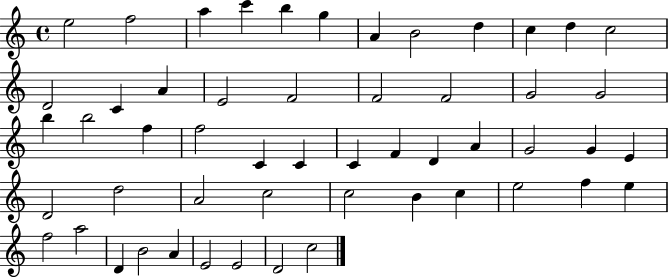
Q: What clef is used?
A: treble